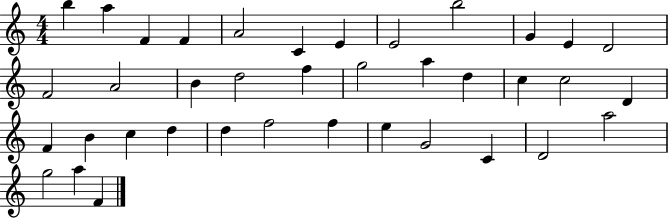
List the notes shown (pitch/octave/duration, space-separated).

B5/q A5/q F4/q F4/q A4/h C4/q E4/q E4/h B5/h G4/q E4/q D4/h F4/h A4/h B4/q D5/h F5/q G5/h A5/q D5/q C5/q C5/h D4/q F4/q B4/q C5/q D5/q D5/q F5/h F5/q E5/q G4/h C4/q D4/h A5/h G5/h A5/q F4/q